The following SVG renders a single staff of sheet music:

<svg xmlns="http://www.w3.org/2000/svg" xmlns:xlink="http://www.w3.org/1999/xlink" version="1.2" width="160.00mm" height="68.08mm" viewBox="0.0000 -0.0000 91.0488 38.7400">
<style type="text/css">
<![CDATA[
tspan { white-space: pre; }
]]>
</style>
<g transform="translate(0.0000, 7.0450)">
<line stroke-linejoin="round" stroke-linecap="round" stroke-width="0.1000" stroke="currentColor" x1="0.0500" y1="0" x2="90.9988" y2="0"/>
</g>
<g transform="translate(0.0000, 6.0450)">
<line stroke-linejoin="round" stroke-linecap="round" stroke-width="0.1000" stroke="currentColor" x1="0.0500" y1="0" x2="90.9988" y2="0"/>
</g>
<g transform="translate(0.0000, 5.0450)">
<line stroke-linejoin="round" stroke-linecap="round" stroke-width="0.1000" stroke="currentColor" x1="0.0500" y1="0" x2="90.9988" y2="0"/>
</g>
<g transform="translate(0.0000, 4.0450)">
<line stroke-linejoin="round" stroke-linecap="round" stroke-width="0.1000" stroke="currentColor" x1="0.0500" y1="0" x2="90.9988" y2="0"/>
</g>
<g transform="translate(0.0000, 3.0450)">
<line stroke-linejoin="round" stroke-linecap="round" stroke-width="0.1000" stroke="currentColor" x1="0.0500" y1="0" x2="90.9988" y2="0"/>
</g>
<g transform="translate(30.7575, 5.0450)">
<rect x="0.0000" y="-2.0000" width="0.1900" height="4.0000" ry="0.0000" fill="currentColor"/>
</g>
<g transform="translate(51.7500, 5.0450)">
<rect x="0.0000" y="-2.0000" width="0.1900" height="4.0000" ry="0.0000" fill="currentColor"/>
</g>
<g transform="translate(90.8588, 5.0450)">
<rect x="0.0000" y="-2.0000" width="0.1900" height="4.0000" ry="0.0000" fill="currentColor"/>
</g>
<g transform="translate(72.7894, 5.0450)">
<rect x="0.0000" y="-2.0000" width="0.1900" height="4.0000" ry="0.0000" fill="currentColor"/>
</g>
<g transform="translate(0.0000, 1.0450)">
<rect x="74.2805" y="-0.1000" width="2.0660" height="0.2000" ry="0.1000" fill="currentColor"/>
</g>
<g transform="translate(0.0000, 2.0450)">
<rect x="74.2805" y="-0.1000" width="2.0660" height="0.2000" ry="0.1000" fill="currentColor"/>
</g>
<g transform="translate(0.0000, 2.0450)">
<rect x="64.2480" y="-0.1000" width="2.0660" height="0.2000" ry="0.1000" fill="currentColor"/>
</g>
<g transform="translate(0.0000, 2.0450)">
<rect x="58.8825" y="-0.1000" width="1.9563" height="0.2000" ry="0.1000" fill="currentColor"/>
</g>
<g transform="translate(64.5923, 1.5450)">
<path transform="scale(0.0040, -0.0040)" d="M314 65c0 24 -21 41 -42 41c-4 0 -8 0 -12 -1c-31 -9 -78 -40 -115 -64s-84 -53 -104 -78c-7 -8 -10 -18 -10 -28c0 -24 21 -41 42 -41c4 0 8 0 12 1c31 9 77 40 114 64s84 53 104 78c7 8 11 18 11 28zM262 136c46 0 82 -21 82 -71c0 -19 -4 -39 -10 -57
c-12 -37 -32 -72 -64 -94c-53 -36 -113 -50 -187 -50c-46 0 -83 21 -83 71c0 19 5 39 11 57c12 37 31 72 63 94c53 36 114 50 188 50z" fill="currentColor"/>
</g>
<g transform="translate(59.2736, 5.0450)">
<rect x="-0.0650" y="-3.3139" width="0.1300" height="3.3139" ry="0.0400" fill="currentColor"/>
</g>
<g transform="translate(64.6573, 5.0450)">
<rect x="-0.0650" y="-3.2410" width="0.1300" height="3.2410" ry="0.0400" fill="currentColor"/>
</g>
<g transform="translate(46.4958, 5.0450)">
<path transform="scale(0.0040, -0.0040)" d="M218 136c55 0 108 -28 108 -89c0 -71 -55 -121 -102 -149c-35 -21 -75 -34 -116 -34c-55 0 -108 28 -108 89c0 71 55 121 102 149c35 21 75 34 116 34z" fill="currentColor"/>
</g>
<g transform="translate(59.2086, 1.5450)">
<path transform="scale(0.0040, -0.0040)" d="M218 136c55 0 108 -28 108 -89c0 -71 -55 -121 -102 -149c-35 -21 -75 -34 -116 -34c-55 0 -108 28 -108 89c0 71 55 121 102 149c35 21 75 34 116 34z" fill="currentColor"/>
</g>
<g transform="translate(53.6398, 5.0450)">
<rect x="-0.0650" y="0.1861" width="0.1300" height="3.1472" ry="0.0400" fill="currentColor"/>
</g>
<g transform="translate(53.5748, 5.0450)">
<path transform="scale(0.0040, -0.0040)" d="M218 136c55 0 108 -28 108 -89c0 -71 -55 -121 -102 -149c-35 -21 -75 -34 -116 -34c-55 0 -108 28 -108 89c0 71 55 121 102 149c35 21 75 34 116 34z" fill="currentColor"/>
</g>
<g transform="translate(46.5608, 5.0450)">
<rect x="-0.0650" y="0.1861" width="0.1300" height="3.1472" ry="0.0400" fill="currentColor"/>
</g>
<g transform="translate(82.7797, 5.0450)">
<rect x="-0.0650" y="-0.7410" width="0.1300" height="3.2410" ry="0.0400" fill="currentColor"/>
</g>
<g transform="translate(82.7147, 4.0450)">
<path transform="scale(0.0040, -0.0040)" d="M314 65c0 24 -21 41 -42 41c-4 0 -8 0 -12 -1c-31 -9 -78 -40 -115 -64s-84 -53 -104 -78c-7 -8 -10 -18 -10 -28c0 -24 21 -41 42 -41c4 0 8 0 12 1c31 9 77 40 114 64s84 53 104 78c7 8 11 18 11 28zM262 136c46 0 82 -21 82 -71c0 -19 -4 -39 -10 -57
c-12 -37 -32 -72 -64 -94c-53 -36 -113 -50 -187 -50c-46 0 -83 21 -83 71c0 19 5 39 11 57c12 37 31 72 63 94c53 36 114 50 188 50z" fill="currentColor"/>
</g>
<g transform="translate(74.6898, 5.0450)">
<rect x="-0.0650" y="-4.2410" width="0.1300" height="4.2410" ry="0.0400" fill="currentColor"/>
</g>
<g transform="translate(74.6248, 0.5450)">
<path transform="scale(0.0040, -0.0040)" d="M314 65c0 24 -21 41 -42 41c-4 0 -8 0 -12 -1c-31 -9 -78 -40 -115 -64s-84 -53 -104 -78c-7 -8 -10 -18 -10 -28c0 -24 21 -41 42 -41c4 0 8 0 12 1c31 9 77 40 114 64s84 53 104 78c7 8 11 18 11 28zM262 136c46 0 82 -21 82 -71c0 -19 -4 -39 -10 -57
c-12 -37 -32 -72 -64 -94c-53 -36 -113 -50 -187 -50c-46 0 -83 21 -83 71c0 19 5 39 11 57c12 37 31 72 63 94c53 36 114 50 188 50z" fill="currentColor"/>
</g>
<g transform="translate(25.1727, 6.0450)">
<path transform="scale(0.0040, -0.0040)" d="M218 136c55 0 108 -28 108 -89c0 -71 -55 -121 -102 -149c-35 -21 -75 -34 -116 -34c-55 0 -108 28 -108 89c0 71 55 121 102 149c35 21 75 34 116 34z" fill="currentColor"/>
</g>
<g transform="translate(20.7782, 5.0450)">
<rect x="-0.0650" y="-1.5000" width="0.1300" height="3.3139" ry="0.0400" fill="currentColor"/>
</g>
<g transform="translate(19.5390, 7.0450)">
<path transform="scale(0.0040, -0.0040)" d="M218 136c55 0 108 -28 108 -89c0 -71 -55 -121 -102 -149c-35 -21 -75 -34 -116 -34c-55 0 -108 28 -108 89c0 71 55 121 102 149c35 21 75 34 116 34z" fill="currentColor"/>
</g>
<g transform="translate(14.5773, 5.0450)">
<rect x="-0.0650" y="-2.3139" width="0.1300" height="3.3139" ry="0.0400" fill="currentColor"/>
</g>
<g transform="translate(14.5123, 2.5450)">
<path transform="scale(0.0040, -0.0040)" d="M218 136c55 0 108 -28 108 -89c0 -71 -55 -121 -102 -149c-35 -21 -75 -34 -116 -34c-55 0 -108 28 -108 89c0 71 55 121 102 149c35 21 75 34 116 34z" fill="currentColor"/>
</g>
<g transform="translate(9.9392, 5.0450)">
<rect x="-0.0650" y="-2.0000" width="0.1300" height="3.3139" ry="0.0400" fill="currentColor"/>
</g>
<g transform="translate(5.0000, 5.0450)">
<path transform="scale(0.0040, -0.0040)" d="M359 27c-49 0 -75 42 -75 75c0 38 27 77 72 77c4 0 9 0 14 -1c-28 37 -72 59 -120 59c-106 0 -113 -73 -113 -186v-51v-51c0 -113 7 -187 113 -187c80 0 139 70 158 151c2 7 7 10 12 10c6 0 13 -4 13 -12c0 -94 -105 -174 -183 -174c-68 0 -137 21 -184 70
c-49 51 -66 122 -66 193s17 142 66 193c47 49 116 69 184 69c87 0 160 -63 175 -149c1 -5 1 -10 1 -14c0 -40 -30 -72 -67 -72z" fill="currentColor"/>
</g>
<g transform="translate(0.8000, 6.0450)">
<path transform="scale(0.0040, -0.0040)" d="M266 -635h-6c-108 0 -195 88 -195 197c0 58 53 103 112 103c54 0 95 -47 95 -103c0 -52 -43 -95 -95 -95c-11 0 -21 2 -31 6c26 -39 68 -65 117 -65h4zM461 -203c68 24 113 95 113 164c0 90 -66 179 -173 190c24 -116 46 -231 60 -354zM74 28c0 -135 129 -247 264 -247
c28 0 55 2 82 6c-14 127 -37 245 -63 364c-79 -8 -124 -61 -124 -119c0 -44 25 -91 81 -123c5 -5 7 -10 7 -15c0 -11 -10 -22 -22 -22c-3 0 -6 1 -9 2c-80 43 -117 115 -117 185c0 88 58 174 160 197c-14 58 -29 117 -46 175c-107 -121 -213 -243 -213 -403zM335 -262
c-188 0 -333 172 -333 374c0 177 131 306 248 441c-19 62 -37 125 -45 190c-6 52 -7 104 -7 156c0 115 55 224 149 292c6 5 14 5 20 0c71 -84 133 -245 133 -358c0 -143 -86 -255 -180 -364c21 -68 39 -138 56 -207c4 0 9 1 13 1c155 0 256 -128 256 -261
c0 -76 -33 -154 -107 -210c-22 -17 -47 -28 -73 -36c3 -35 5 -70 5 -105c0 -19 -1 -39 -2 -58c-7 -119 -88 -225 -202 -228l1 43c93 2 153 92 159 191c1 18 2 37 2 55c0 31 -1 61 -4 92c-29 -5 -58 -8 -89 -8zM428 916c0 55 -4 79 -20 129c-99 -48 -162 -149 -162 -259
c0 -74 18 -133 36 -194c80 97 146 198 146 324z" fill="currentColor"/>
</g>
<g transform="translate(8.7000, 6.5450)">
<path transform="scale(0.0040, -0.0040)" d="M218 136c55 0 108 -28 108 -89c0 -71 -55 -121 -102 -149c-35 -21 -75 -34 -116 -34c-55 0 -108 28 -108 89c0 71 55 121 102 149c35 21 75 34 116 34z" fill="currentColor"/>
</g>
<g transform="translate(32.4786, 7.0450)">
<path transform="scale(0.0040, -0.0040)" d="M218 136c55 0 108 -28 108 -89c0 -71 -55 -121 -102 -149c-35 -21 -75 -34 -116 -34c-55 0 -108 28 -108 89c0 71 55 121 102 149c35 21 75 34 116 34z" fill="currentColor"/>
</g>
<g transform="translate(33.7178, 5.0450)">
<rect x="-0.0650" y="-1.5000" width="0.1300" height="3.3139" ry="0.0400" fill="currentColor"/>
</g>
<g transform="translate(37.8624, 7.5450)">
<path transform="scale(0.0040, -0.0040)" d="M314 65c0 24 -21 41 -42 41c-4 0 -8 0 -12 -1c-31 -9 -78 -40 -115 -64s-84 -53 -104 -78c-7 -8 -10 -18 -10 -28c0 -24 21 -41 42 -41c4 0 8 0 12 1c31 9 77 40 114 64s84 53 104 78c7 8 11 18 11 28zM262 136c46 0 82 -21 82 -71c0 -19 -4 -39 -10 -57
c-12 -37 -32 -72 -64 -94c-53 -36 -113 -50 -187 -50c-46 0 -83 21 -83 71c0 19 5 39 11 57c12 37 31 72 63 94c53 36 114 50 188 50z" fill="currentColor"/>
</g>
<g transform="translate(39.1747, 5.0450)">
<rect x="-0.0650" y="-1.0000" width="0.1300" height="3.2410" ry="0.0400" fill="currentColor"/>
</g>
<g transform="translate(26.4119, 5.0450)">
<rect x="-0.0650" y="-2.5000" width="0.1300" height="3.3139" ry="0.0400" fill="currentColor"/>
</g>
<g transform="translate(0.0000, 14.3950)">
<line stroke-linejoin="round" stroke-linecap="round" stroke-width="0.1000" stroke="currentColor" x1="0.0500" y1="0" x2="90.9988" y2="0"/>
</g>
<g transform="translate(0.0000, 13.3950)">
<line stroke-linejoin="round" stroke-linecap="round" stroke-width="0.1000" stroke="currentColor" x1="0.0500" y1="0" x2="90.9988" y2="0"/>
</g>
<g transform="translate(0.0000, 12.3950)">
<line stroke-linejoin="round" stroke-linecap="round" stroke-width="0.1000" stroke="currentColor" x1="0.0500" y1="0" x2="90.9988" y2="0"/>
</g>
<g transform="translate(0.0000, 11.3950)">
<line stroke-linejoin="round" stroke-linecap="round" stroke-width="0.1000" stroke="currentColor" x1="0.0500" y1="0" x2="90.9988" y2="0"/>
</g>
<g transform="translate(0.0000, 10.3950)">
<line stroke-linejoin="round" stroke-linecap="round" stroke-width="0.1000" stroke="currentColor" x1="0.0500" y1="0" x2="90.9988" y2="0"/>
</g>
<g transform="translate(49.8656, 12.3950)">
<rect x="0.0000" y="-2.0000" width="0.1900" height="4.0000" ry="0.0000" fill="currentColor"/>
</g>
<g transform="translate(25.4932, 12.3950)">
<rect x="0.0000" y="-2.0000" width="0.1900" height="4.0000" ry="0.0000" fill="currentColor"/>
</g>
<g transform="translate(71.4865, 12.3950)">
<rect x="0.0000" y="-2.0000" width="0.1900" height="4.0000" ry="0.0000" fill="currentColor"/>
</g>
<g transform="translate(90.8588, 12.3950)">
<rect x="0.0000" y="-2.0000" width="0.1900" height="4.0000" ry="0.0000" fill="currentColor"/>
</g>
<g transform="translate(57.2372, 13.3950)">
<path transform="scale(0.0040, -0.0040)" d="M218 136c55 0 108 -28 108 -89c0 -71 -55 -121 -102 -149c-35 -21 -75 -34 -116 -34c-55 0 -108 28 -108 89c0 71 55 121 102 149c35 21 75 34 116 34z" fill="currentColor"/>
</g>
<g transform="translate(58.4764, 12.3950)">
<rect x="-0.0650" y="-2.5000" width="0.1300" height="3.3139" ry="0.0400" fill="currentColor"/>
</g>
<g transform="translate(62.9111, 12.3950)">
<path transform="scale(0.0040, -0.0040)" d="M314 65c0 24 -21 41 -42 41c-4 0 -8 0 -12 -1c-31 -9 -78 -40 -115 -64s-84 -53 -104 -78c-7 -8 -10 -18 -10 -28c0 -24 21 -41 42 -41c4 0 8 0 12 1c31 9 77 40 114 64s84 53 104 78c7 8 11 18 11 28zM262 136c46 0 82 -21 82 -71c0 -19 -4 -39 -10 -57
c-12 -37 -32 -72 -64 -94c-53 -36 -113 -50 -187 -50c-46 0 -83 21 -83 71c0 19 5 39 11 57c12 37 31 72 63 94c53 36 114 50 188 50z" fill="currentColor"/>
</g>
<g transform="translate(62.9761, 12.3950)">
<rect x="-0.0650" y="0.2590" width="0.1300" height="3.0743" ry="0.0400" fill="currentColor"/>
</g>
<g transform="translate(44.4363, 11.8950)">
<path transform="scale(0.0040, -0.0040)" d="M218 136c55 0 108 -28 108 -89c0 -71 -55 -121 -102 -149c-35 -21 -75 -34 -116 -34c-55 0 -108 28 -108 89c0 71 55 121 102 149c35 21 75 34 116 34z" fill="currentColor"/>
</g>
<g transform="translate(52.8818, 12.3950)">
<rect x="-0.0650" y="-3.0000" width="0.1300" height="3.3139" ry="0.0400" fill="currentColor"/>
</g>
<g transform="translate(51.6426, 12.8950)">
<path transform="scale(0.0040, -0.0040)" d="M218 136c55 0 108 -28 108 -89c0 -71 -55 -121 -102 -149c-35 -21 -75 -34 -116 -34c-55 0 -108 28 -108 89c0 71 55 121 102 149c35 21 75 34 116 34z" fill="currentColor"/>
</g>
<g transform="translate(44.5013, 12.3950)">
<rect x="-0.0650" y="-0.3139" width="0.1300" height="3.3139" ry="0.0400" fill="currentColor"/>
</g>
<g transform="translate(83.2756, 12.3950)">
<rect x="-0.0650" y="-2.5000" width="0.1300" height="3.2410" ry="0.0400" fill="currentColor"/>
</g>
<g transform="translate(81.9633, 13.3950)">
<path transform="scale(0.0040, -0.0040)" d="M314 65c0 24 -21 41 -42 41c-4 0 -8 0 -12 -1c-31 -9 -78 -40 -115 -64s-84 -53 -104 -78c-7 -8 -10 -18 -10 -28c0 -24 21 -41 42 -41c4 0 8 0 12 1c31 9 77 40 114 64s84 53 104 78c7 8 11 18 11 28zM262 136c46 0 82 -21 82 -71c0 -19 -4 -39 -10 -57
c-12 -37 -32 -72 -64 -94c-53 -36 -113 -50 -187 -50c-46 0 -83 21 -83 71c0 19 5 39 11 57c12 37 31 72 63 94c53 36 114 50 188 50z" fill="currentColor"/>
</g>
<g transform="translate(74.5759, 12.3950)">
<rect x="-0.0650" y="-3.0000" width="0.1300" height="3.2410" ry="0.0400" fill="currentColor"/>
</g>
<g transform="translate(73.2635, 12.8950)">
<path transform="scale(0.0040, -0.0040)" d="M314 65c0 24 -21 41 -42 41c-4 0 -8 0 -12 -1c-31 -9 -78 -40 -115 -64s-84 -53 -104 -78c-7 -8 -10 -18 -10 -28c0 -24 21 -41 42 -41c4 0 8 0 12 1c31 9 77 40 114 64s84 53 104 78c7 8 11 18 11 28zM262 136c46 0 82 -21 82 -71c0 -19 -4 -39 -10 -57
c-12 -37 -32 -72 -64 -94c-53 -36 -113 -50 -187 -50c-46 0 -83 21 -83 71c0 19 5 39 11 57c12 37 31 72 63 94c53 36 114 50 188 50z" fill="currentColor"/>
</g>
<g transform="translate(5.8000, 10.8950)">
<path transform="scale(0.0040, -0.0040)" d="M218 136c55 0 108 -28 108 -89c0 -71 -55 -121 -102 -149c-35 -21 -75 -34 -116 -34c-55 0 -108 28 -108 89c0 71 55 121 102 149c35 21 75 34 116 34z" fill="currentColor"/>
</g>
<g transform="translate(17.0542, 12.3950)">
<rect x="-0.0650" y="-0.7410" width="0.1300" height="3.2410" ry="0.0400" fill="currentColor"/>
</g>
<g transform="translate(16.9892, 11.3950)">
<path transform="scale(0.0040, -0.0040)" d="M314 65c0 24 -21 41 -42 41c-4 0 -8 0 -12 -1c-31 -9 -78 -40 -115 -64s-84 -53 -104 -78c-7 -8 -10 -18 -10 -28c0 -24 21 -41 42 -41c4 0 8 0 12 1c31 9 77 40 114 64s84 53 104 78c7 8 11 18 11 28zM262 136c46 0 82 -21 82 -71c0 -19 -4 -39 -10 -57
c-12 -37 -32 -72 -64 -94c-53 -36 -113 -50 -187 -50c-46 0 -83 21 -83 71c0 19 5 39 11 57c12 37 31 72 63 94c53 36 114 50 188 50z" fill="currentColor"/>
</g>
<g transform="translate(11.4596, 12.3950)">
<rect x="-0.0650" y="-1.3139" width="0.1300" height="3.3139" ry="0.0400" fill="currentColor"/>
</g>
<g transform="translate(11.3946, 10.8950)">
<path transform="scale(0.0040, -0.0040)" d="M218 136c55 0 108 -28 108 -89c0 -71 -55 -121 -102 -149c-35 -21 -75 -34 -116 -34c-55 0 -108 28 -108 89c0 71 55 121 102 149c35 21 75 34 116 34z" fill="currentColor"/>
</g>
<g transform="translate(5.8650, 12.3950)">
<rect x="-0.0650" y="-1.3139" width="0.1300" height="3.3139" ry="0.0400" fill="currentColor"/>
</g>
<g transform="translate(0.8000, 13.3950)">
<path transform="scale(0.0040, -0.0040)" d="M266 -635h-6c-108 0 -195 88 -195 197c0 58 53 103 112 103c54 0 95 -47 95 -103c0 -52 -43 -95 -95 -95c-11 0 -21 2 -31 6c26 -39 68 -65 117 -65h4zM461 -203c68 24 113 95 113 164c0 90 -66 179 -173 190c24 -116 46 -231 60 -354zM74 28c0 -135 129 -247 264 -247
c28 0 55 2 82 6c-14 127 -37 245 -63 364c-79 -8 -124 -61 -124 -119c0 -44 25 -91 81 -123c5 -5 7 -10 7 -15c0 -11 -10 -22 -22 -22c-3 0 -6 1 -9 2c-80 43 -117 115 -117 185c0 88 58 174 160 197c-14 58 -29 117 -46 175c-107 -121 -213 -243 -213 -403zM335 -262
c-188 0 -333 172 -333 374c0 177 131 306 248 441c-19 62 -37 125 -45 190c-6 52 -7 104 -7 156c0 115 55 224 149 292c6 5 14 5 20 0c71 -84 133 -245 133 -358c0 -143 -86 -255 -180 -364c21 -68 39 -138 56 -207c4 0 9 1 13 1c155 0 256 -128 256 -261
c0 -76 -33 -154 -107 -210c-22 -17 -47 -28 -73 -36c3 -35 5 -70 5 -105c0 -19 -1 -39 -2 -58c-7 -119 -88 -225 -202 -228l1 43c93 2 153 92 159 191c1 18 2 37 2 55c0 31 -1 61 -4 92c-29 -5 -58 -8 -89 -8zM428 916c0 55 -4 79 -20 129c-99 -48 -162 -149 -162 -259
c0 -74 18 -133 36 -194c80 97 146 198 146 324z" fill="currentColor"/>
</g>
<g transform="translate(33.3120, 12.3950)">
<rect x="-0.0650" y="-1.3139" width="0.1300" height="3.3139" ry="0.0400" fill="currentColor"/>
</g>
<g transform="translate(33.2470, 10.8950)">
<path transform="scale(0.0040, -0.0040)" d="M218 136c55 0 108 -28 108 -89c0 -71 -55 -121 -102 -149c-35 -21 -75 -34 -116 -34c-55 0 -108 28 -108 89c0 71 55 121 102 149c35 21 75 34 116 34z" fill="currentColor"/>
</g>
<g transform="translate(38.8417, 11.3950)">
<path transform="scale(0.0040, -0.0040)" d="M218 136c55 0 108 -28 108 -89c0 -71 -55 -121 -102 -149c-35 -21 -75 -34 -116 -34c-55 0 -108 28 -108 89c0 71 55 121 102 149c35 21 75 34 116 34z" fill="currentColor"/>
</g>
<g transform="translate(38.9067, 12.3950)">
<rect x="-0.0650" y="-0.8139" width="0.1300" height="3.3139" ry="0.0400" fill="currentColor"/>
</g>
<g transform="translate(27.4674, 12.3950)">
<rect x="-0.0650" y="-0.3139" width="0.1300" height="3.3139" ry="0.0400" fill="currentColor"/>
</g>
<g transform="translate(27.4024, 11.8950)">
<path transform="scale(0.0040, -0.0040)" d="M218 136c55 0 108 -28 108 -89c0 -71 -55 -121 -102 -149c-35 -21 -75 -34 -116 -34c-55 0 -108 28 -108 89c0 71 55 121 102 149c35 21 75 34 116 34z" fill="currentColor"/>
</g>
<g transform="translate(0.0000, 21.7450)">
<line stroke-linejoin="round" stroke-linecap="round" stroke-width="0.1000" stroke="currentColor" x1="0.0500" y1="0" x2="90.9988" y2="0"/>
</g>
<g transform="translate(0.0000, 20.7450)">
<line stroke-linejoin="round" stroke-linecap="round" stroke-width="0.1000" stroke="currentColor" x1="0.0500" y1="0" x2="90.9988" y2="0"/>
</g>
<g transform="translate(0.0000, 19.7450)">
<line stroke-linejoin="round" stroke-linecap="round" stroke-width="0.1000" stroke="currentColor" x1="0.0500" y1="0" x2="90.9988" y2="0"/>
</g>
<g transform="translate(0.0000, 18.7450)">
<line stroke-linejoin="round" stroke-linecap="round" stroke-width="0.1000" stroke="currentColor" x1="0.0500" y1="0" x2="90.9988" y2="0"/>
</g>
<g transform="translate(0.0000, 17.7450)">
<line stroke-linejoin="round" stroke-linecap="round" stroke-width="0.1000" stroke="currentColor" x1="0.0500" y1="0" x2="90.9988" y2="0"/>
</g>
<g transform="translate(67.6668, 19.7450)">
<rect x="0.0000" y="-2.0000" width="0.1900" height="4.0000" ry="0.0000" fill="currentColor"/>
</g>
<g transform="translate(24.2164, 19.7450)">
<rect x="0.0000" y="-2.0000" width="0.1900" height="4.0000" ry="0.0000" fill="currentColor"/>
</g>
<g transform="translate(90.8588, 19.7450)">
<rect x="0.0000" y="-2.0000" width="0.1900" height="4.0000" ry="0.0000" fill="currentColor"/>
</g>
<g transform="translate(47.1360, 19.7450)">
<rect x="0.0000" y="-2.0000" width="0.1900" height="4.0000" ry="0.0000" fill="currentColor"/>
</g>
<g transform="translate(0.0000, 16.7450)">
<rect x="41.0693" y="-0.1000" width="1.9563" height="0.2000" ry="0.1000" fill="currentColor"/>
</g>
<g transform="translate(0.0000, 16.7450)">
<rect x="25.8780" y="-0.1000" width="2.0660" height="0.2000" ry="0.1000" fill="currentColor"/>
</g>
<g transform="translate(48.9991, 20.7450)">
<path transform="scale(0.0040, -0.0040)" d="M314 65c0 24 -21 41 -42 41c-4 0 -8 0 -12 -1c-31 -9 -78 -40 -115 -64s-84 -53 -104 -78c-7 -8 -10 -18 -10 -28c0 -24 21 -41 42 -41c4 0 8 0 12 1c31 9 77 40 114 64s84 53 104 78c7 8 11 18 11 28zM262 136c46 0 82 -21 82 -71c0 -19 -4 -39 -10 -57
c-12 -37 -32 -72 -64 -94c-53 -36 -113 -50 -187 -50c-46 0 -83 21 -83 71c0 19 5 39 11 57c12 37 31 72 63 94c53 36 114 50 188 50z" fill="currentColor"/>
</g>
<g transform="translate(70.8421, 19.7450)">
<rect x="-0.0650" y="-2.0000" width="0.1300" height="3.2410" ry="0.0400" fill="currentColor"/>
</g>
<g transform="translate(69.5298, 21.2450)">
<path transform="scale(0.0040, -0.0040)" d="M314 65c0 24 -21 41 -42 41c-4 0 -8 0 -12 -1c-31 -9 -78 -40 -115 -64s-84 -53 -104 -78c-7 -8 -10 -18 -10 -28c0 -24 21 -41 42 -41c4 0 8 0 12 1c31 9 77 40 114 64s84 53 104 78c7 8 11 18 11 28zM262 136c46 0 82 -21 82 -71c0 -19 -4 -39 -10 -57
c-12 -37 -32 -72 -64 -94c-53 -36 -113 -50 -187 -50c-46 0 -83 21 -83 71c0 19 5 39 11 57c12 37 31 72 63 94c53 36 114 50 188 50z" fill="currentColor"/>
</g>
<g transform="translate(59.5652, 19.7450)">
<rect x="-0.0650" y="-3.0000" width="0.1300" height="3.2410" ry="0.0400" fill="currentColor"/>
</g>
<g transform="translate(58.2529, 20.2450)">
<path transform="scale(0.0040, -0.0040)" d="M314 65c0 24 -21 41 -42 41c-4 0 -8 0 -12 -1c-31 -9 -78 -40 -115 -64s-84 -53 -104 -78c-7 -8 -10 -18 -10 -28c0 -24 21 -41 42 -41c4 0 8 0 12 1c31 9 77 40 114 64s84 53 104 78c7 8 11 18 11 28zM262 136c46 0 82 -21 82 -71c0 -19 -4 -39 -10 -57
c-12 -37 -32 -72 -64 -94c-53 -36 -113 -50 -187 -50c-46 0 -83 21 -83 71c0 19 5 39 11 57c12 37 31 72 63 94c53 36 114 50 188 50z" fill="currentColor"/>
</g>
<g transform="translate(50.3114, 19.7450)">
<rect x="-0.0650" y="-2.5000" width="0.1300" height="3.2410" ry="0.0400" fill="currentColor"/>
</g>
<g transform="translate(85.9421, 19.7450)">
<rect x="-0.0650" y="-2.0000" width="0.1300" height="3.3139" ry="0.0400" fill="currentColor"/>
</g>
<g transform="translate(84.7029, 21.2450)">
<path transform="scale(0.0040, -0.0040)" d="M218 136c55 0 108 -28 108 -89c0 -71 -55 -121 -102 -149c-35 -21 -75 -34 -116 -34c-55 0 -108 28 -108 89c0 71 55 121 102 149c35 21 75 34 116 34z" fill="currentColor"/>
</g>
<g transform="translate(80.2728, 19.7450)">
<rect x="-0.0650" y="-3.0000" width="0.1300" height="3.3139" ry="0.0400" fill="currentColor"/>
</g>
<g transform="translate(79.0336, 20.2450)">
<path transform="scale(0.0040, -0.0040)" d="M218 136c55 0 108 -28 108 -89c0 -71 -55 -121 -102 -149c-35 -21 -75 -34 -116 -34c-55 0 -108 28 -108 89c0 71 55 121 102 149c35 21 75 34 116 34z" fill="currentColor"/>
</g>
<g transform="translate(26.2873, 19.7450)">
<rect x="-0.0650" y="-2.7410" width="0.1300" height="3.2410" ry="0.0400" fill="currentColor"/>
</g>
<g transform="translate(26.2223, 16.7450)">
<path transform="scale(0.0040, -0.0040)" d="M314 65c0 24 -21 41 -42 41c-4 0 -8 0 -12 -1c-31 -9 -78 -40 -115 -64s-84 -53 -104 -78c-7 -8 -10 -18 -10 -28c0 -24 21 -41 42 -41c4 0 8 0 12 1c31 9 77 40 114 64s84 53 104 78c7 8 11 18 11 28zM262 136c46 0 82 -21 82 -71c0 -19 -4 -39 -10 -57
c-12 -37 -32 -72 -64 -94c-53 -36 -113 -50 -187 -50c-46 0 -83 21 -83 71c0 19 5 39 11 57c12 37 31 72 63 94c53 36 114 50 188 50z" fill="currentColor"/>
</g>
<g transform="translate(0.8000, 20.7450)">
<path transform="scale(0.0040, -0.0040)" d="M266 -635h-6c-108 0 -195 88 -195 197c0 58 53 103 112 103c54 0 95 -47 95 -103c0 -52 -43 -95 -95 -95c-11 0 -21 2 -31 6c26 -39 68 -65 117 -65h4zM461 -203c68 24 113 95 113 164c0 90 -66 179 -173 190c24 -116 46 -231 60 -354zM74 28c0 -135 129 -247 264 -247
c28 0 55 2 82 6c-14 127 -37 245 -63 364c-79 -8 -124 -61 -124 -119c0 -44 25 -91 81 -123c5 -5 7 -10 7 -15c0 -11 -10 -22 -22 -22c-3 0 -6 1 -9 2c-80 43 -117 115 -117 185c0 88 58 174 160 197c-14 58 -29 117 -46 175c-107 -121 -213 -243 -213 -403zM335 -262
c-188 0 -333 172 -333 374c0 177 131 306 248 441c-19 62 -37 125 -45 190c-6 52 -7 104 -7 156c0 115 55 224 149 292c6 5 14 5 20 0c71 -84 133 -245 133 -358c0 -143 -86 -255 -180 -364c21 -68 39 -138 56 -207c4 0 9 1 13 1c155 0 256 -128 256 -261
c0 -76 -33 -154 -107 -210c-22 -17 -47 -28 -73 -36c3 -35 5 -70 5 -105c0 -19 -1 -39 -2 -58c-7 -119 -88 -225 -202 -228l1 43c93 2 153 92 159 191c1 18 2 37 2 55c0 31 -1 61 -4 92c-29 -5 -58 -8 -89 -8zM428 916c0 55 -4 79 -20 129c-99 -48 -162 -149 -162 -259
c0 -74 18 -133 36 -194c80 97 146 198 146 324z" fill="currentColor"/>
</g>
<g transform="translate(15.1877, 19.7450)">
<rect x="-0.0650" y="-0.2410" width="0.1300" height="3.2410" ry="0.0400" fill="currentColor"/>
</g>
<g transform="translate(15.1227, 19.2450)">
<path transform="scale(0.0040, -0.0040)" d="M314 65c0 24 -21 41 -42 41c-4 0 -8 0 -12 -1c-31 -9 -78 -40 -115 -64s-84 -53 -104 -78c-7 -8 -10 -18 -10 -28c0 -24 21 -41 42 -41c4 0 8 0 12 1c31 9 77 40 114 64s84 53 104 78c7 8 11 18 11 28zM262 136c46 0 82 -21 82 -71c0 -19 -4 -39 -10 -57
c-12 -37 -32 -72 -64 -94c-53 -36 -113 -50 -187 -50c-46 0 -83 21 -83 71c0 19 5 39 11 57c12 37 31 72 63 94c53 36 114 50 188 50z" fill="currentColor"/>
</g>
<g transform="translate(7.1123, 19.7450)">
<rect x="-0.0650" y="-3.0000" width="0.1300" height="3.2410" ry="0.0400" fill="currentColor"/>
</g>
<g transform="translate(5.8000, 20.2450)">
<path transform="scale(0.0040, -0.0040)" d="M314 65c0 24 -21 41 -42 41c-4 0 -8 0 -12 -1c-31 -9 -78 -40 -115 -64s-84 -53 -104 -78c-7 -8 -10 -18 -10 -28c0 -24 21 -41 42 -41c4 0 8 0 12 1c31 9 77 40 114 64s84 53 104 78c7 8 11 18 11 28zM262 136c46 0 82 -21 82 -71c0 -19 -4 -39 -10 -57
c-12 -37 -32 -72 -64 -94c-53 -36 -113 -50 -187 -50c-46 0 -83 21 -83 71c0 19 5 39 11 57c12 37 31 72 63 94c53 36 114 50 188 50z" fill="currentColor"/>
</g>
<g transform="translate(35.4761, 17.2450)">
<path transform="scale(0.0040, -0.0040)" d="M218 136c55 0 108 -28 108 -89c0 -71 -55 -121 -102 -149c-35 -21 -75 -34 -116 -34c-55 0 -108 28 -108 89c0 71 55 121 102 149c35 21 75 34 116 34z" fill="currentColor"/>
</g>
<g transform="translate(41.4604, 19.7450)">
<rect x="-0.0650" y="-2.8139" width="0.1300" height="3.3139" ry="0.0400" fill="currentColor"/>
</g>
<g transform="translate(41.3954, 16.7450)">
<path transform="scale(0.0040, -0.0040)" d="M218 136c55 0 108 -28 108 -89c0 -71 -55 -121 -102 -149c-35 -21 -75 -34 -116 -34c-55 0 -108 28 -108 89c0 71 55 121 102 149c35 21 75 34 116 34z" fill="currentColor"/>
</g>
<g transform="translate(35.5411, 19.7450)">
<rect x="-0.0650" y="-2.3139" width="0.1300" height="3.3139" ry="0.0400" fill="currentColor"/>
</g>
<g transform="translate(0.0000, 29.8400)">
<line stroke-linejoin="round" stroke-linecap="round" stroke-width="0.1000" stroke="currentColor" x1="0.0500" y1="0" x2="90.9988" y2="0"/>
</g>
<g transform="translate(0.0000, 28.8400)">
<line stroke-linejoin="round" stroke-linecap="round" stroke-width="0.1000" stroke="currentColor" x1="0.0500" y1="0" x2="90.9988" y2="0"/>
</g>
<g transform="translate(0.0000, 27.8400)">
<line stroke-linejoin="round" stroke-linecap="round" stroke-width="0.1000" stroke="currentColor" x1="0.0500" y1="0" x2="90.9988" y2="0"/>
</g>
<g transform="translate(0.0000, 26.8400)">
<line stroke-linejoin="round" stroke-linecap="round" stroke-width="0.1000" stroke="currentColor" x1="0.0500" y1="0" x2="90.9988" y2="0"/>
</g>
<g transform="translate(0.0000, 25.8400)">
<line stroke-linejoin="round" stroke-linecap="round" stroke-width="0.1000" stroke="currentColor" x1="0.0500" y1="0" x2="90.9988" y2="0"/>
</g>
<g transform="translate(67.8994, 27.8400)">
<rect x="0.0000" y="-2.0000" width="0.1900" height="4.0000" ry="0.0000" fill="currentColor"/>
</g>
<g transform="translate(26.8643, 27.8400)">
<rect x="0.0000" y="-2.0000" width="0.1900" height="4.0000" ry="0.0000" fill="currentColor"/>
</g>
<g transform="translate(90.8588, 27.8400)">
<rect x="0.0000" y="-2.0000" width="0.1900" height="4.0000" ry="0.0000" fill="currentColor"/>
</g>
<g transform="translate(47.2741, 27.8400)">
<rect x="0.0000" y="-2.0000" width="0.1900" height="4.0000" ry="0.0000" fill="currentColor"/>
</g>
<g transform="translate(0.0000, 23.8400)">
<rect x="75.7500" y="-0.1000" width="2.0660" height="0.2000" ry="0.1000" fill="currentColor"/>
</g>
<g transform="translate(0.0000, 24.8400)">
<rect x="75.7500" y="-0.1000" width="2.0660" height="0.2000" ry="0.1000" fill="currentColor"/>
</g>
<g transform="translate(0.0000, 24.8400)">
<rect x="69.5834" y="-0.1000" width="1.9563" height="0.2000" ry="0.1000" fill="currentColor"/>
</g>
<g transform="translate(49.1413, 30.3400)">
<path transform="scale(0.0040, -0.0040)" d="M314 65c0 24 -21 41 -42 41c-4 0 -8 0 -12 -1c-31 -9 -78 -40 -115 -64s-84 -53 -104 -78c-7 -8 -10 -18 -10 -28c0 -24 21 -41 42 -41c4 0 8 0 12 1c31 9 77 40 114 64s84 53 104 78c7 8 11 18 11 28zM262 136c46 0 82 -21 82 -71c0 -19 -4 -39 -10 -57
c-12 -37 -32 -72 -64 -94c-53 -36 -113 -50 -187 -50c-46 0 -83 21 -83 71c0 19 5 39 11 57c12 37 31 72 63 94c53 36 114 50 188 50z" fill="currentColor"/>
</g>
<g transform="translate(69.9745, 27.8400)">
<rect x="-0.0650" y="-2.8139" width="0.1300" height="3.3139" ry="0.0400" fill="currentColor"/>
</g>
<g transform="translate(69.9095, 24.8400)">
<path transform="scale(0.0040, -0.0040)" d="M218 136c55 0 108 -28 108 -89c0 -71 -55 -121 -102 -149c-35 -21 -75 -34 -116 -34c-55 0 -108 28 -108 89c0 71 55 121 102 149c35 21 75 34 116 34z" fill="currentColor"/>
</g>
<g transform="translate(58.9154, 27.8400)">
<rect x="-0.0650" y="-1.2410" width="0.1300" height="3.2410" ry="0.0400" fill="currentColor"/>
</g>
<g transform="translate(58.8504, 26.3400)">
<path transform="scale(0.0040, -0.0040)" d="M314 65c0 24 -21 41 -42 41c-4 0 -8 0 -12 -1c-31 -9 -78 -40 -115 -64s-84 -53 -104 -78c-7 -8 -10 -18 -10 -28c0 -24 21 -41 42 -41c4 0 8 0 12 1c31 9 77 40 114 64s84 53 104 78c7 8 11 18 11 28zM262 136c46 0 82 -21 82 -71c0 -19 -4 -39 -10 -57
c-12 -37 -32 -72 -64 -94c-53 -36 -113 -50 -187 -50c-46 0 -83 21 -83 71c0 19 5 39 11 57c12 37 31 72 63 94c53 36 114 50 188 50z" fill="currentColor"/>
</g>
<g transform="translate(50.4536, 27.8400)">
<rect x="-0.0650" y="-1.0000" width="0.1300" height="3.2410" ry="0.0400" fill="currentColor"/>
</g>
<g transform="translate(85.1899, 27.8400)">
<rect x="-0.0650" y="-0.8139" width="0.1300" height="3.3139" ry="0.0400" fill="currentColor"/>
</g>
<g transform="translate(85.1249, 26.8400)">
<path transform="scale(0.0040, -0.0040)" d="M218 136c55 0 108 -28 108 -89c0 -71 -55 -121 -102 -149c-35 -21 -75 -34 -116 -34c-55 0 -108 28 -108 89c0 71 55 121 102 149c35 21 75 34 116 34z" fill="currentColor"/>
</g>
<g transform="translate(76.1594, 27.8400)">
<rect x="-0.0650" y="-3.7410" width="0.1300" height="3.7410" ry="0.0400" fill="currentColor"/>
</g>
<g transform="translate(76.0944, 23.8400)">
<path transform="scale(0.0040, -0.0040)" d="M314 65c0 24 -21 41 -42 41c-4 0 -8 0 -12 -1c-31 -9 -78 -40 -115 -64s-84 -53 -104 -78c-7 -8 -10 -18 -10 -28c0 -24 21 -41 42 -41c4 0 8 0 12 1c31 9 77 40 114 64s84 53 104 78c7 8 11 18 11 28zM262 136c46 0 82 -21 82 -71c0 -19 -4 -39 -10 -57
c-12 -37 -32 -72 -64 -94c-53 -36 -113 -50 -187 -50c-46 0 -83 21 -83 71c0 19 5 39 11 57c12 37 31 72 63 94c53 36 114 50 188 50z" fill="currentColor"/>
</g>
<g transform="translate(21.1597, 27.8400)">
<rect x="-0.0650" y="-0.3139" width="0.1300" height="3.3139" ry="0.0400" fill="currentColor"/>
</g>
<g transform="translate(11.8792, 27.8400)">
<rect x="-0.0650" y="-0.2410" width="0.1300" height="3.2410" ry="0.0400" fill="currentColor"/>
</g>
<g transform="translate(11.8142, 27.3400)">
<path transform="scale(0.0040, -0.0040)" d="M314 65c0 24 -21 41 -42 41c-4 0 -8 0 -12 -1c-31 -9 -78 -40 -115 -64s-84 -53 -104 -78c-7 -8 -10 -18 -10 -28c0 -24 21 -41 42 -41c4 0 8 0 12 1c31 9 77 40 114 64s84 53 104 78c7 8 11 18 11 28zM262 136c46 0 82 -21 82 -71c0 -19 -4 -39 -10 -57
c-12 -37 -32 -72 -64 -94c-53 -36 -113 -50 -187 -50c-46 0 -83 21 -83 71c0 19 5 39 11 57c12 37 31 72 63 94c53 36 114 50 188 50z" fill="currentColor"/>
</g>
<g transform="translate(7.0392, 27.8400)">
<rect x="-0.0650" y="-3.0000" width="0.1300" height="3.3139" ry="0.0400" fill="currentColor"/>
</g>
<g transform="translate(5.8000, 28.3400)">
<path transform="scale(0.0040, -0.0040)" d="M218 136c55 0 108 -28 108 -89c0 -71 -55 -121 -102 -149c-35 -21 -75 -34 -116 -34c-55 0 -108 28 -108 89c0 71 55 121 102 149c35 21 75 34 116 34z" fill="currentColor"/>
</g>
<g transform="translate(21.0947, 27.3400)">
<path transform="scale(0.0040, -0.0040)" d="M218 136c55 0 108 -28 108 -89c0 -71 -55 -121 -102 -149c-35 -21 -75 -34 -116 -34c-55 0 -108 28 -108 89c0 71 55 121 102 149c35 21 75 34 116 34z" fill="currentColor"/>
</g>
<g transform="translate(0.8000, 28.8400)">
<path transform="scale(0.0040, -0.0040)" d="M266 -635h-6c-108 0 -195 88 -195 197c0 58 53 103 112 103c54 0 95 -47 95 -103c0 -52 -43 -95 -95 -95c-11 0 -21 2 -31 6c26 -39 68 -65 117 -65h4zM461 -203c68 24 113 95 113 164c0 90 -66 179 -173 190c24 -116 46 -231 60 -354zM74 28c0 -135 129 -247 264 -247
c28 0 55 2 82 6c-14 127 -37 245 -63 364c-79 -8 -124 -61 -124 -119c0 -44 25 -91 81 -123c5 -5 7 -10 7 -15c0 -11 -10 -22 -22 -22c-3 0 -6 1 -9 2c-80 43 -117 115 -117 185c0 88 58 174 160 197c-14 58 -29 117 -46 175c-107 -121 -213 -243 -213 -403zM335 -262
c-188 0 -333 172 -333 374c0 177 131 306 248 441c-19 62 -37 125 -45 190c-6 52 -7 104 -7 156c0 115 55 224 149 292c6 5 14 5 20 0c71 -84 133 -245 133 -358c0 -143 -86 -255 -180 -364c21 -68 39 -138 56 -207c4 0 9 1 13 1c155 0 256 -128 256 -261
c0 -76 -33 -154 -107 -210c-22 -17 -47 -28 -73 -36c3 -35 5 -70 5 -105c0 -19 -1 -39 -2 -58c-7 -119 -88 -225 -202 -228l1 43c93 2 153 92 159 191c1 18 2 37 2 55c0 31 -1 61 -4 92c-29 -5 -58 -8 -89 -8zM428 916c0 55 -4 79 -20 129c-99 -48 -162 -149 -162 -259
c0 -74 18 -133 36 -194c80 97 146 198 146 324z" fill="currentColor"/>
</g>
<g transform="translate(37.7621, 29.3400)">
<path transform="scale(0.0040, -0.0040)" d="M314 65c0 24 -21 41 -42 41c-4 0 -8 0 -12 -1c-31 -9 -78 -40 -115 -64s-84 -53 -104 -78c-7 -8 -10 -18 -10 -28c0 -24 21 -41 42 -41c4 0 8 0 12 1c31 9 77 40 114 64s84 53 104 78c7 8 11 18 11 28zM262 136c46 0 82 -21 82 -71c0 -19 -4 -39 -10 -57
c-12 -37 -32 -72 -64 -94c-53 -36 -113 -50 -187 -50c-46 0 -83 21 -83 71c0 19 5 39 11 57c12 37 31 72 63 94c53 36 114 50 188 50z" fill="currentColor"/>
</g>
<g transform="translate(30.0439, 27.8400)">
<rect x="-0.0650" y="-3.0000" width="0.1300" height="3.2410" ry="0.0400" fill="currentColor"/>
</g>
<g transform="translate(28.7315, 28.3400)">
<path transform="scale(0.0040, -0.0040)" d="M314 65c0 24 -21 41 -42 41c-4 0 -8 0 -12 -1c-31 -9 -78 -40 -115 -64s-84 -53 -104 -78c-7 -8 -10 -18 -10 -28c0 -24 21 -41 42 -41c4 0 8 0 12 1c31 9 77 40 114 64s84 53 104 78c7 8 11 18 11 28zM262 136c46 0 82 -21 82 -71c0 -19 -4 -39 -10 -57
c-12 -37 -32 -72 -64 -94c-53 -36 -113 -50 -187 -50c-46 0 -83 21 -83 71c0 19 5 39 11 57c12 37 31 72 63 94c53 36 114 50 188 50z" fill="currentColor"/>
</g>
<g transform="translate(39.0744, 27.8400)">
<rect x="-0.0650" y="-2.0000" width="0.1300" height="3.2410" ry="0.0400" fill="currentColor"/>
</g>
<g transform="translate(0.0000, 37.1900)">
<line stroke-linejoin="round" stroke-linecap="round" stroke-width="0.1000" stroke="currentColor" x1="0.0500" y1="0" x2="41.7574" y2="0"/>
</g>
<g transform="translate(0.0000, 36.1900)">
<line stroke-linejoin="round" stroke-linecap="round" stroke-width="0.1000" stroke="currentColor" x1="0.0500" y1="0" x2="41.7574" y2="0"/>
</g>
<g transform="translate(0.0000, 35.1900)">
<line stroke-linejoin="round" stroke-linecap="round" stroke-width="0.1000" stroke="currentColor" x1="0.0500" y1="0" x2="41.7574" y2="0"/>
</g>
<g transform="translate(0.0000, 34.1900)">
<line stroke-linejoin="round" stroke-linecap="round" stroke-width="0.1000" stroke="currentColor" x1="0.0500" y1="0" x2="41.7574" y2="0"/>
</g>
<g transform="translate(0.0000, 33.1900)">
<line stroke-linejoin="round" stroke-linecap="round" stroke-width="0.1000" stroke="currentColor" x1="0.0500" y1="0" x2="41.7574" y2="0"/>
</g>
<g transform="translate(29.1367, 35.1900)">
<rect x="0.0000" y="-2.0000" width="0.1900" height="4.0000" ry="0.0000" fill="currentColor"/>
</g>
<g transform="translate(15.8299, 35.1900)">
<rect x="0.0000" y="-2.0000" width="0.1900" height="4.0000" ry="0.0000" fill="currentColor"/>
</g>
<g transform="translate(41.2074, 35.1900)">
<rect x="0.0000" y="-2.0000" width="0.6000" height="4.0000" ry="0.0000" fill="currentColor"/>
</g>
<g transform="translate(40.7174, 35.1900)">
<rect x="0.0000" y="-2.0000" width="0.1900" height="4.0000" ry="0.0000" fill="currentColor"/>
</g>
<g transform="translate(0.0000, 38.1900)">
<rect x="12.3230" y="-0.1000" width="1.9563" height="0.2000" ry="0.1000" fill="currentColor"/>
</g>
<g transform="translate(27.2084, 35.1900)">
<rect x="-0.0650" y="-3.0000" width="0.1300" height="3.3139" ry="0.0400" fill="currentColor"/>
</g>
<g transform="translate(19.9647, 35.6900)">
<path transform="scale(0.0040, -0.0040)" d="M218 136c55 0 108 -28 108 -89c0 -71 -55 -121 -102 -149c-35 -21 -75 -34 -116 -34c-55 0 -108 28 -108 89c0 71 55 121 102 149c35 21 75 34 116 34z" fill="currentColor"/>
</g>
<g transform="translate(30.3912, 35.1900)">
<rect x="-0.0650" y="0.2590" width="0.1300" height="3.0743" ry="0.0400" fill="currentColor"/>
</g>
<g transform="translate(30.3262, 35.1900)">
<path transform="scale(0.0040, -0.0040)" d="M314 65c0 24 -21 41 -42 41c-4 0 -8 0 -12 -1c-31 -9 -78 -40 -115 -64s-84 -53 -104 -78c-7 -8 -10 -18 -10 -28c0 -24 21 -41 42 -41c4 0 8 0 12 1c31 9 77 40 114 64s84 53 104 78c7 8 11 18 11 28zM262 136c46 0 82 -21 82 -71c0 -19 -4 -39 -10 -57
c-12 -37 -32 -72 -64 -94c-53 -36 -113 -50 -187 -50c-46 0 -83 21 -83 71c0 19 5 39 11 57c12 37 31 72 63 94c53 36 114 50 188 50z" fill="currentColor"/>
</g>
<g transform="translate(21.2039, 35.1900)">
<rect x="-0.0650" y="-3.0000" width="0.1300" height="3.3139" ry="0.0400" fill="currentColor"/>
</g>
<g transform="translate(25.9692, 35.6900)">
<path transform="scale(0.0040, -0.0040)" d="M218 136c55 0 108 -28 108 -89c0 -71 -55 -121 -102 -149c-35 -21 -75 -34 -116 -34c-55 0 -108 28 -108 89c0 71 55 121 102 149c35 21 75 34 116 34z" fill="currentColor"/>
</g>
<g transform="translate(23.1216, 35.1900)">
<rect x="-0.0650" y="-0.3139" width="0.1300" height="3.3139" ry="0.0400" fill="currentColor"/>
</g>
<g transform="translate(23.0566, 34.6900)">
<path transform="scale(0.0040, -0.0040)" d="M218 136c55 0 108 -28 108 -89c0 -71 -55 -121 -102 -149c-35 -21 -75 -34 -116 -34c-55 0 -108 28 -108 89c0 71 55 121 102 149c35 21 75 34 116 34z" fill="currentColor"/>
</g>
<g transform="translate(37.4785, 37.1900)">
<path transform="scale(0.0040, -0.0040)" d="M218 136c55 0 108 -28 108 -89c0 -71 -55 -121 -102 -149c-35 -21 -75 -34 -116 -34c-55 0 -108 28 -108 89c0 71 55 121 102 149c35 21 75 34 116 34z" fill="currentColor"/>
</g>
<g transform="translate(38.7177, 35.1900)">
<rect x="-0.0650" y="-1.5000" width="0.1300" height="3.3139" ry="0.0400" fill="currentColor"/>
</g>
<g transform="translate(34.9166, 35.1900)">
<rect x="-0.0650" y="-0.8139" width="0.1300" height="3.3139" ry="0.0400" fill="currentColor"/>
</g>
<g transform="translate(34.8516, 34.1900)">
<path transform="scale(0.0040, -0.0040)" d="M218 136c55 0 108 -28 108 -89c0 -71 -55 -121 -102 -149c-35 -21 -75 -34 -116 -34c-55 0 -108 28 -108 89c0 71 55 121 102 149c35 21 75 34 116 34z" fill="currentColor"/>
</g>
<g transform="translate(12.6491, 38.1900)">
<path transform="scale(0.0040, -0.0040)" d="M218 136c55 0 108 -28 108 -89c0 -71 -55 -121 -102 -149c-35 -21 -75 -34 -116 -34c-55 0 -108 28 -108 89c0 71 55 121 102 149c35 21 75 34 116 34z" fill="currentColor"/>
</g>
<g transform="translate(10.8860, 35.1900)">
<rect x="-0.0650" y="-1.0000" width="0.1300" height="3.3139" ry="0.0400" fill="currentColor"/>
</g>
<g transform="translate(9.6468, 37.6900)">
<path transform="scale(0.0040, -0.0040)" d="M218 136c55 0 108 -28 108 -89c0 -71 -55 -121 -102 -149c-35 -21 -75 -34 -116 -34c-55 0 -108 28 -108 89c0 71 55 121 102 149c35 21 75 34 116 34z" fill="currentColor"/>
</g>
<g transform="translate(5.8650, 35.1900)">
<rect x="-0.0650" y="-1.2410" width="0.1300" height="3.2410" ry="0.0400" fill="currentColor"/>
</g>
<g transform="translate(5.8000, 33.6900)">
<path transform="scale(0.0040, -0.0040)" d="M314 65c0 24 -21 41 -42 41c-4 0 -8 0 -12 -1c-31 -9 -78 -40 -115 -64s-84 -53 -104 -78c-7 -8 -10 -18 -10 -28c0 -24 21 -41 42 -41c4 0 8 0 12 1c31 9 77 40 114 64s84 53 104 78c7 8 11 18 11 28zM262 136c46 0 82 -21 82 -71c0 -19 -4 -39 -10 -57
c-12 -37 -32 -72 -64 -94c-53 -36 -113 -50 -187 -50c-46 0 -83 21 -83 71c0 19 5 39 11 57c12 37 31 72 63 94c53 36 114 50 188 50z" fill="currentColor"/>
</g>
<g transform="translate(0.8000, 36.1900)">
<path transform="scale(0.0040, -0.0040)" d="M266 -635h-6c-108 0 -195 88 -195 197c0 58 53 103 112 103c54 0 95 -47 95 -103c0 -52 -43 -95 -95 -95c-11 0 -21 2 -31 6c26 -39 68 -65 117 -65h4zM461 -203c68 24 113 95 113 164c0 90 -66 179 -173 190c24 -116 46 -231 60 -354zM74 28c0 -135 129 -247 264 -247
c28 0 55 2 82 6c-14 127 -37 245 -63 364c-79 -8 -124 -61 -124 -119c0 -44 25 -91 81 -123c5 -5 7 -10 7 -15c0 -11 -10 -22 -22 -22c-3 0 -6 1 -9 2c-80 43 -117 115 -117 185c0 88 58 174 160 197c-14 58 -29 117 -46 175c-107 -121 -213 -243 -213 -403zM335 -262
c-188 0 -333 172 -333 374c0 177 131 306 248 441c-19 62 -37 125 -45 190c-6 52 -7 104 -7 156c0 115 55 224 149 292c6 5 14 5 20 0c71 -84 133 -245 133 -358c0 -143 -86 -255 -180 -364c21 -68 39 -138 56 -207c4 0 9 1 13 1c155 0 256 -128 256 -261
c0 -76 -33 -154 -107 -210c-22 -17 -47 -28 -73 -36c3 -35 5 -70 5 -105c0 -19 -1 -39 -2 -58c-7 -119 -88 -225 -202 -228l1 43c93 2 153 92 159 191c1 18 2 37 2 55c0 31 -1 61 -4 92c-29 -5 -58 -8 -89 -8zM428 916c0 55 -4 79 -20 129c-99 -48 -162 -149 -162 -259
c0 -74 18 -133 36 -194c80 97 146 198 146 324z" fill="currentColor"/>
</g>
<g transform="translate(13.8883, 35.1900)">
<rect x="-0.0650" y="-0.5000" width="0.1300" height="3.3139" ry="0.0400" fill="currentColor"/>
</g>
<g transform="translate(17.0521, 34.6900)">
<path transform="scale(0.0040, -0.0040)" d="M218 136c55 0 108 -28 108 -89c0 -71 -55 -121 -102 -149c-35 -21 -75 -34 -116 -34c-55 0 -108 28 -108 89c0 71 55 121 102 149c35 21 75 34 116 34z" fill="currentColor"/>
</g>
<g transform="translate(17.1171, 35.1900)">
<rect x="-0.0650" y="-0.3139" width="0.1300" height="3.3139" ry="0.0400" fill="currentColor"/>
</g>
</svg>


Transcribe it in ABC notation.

X:1
T:
M:C
L:1/8
K:C
F2 g2 E2 G2 | E2 D4 B2 | B2 b2 b4 | d'4 d4 |
e2 e2 d4 | c2 e2 d2 c2 | A2 G2 B4 | A4 G4 |
A4 c4 | a4 g2 a2 | G4 A4 | F4 A2 F2 |
A2 c4 c2 | A4 F4 | D4 e4 | a2 c'4 d2 |
e4 D2 C2 | c2 A2 c2 A2 | B4 d2 E2 |]